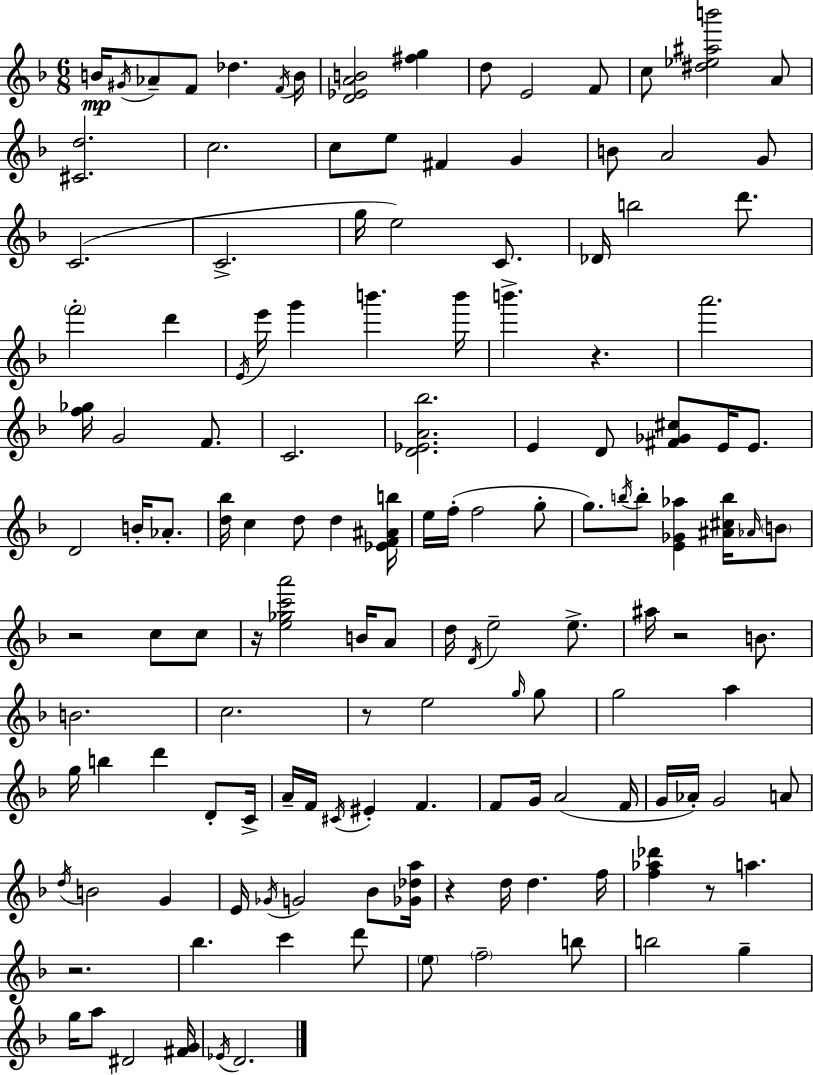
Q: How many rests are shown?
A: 8